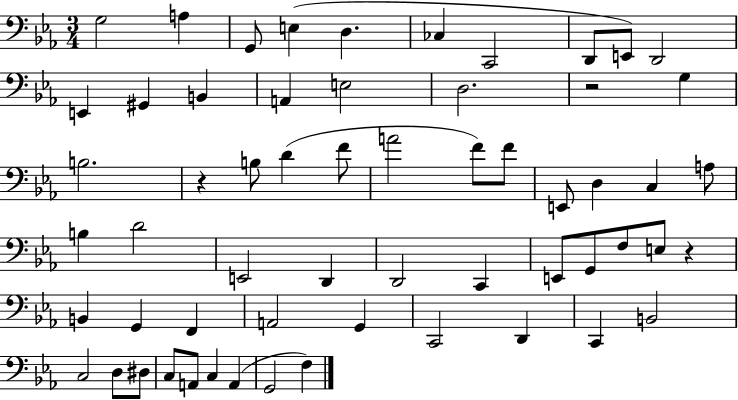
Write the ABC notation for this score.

X:1
T:
M:3/4
L:1/8
K:Eb clef=bass
G,4 =A,2 | G,, (=E,2 D,3 | _C,2 =C,,4 | D,, =E,,) D,,4 |
=E,,2 ^G,,2 =B,,2 | =A,,2 =E,4 | D,6 | z4 G,2 |
=B,6 | z2 =B, (D2 F | =A4 F) F | =E,, D,2 C,2 =A, |
=B,2 D4 | =E,,4 D,,2 | D,,4 C,,2 | =E,, G,, F, =E, z2 |
=B,,2 G,,2 F,,2 | =A,,4 G,,2 | C,,4 D,,2 | C,,2 =B,,4 |
C,4 D, ^D, | C, =A,, C,2 (=A,,2 | G,,4 F,2) |]